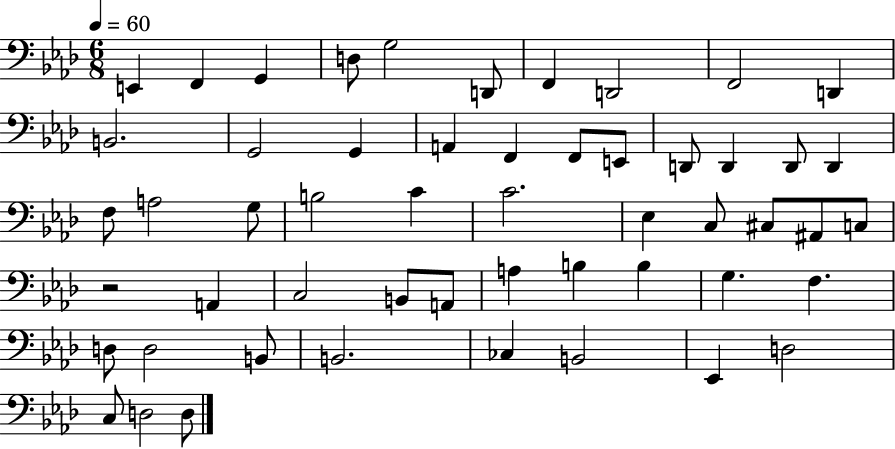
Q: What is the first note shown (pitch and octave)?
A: E2